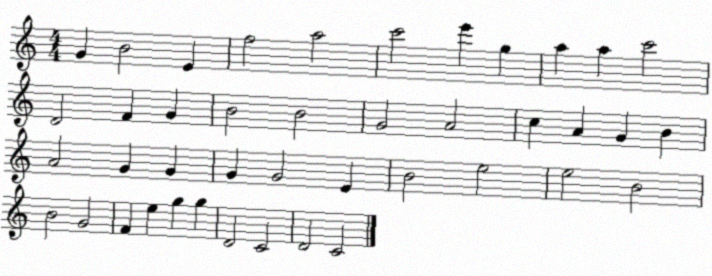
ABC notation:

X:1
T:
M:4/4
L:1/8
K:C
G2 B4 E2 | f4 a4 | c'4 e'2 g2 | a2 a2 c'4 |
D4 F2 G2 | B4 B4 | G4 A4 | c2 A2 G2 B2 |
A4 G2 G2 | G2 G4 E2 | B4 e4 | e4 B4 |
B4 G4 | F2 e2 g2 g2 | D4 C4 | D4 C4 |]